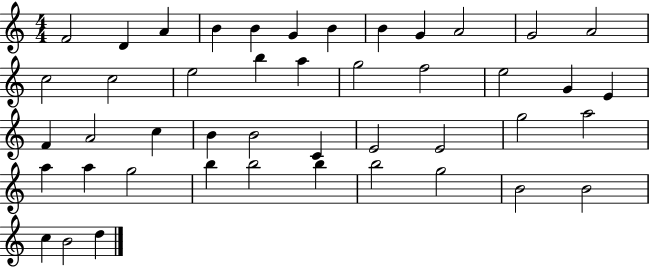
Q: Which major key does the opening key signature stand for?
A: C major